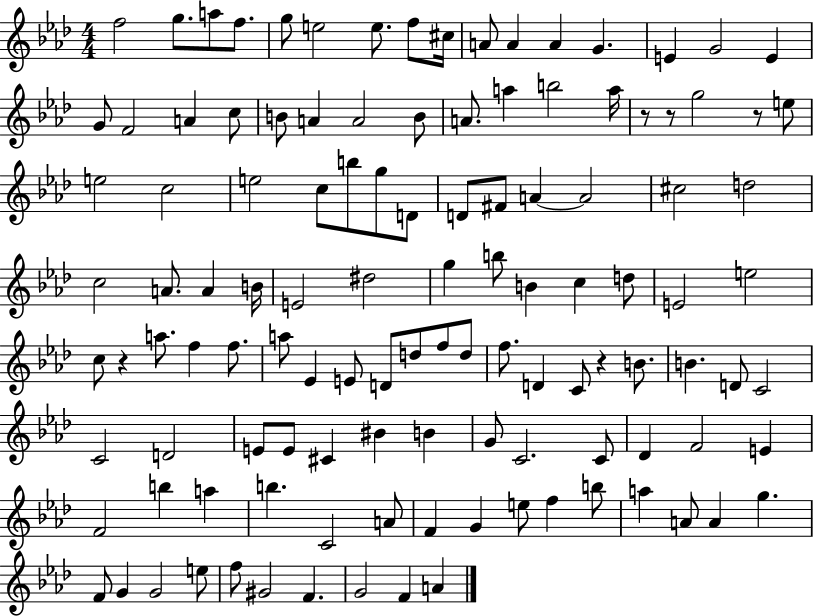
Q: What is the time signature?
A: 4/4